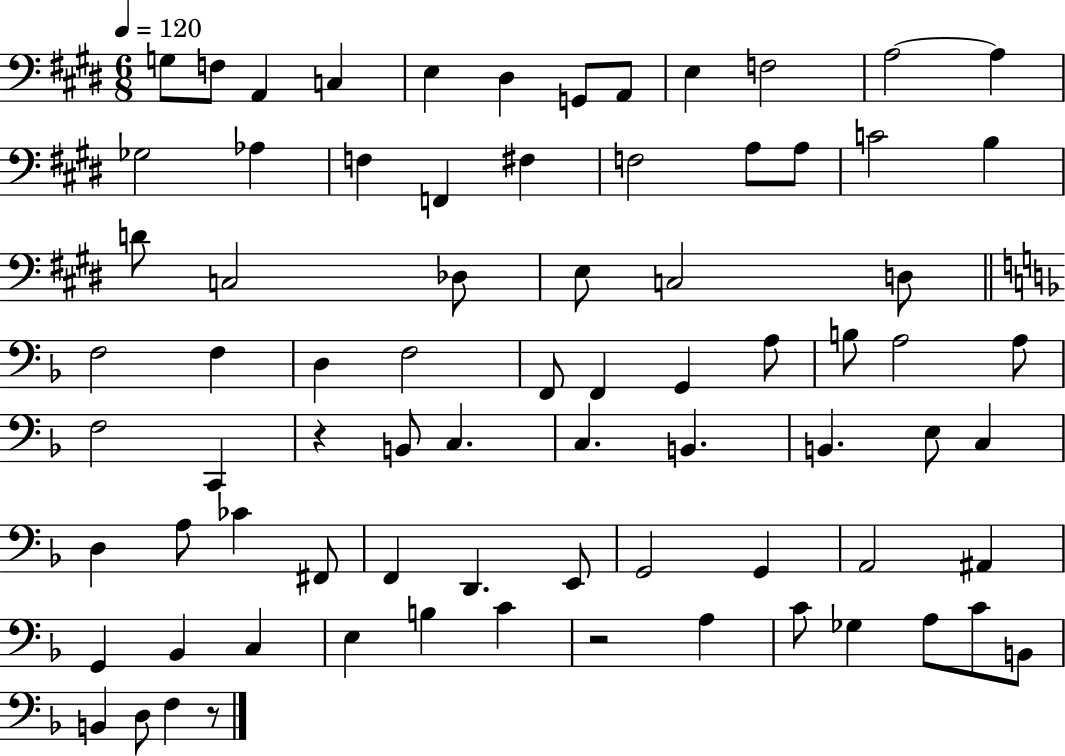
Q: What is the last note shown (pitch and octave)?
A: F3